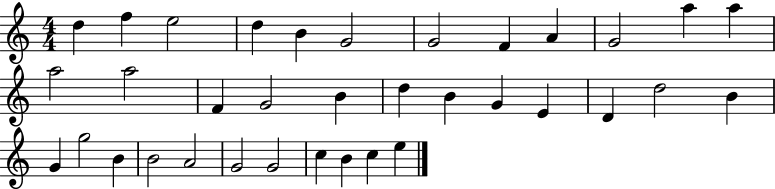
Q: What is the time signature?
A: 4/4